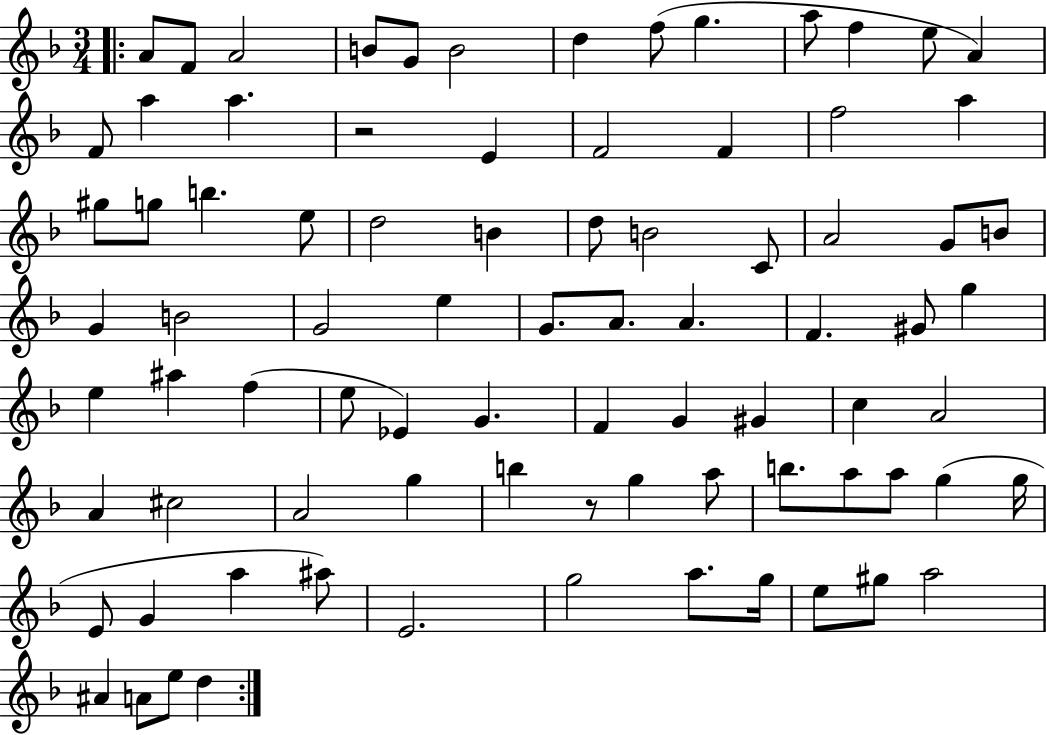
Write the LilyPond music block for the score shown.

{
  \clef treble
  \numericTimeSignature
  \time 3/4
  \key f \major
  \repeat volta 2 { \bar ".|:" a'8 f'8 a'2 | b'8 g'8 b'2 | d''4 f''8( g''4. | a''8 f''4 e''8 a'4) | \break f'8 a''4 a''4. | r2 e'4 | f'2 f'4 | f''2 a''4 | \break gis''8 g''8 b''4. e''8 | d''2 b'4 | d''8 b'2 c'8 | a'2 g'8 b'8 | \break g'4 b'2 | g'2 e''4 | g'8. a'8. a'4. | f'4. gis'8 g''4 | \break e''4 ais''4 f''4( | e''8 ees'4) g'4. | f'4 g'4 gis'4 | c''4 a'2 | \break a'4 cis''2 | a'2 g''4 | b''4 r8 g''4 a''8 | b''8. a''8 a''8 g''4( g''16 | \break e'8 g'4 a''4 ais''8) | e'2. | g''2 a''8. g''16 | e''8 gis''8 a''2 | \break ais'4 a'8 e''8 d''4 | }
}